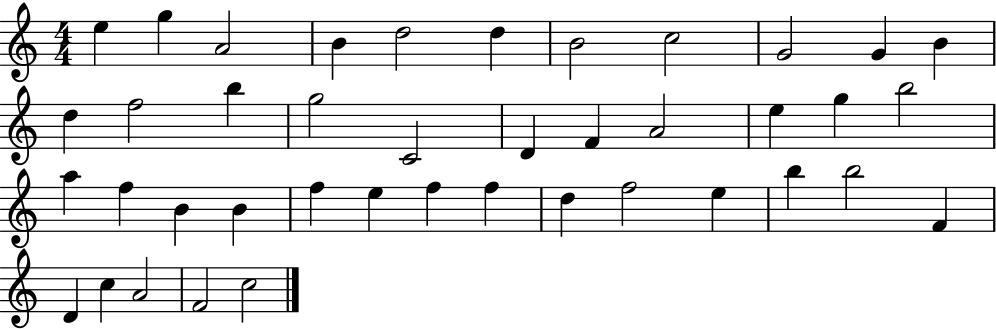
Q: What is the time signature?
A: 4/4